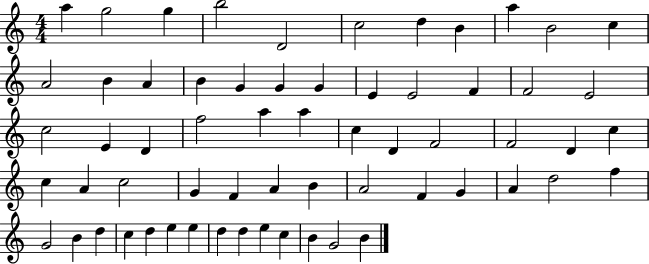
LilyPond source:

{
  \clef treble
  \numericTimeSignature
  \time 4/4
  \key c \major
  a''4 g''2 g''4 | b''2 d'2 | c''2 d''4 b'4 | a''4 b'2 c''4 | \break a'2 b'4 a'4 | b'4 g'4 g'4 g'4 | e'4 e'2 f'4 | f'2 e'2 | \break c''2 e'4 d'4 | f''2 a''4 a''4 | c''4 d'4 f'2 | f'2 d'4 c''4 | \break c''4 a'4 c''2 | g'4 f'4 a'4 b'4 | a'2 f'4 g'4 | a'4 d''2 f''4 | \break g'2 b'4 d''4 | c''4 d''4 e''4 e''4 | d''4 d''4 e''4 c''4 | b'4 g'2 b'4 | \break \bar "|."
}